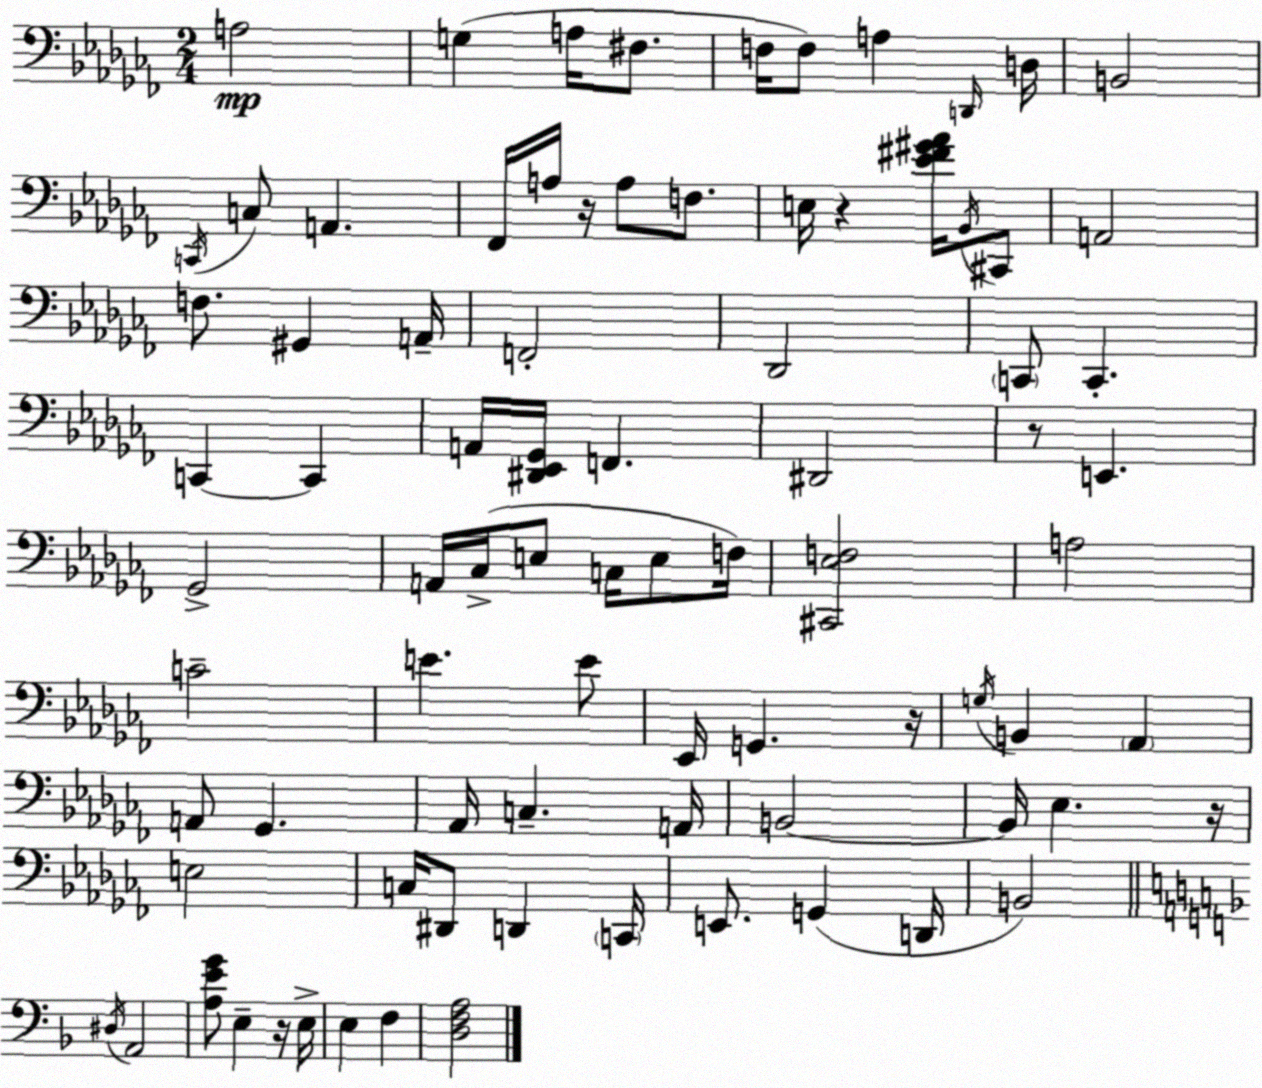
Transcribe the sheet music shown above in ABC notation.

X:1
T:
M:2/4
L:1/8
K:Abm clef=bass
!mp!=A,4 | (=G,2 =A,/2 ^F,3/2 | =F,/2 =F,) =A,2 {=D,,/2} =D,/2 | =B,,4 |
{/=C,,/2} =C, =A,,3 | F,,/2 =A,/2 z/2 =A, =F,3/2 | =E,/2 z2 [_E^F^GA]/2 {/B,,/2} ^C,, | =A,,4 |
=F,3/2 ^G,,2 !tenuto!=A,,/2 | .=F,,4 | D,,4 | =C,, .=C,,3 |
=C,,2- =C,,2 | =A,,/2 [^D,,E,,G,,]/2 =F,,3 | ^D,,4 | z =E,,3 |
!accent!G,,4 | =A,,/2 (!accent!C,/2 =E, =C,/2 =E, =F,/2) | [^C,,E,=F,]4 | =A,4 |
!tenuto!=C4 | =E3 =E | E,,/2 =G,,3 z/2 | {/=G,/2} =B,,2 A,,2 |
=A,, G,,3 | A,,/2 !tenuto!=C,3 =A,,/2 | =B,,4- | =B,,/2 E,3 z/2 |
=E,4 | =C,/2 ^D,, =D,,2 =C,,/2 | =E,,3/2 (=G,,2 =D,,/2 | =B,,4) ||
K:Dm clef=bass
{/^D,/2} A,,4 | [A,EG] !tenuto!E,2 z/2 !accent!E,/2 | E,2 F,2 | [D,F,A,]4 |]